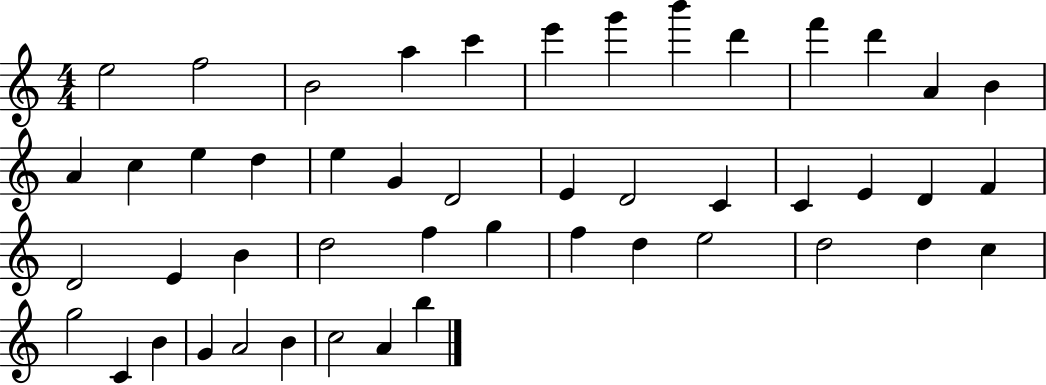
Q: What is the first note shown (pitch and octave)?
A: E5